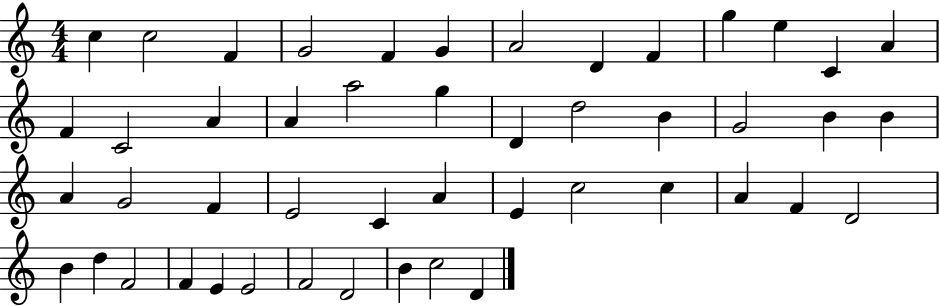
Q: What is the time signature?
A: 4/4